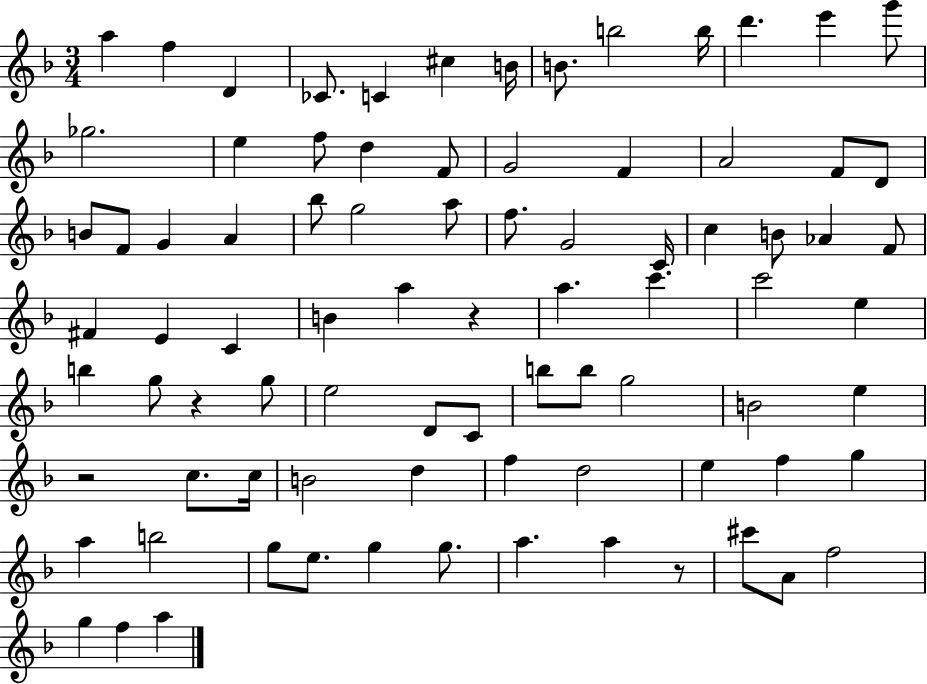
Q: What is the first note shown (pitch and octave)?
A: A5